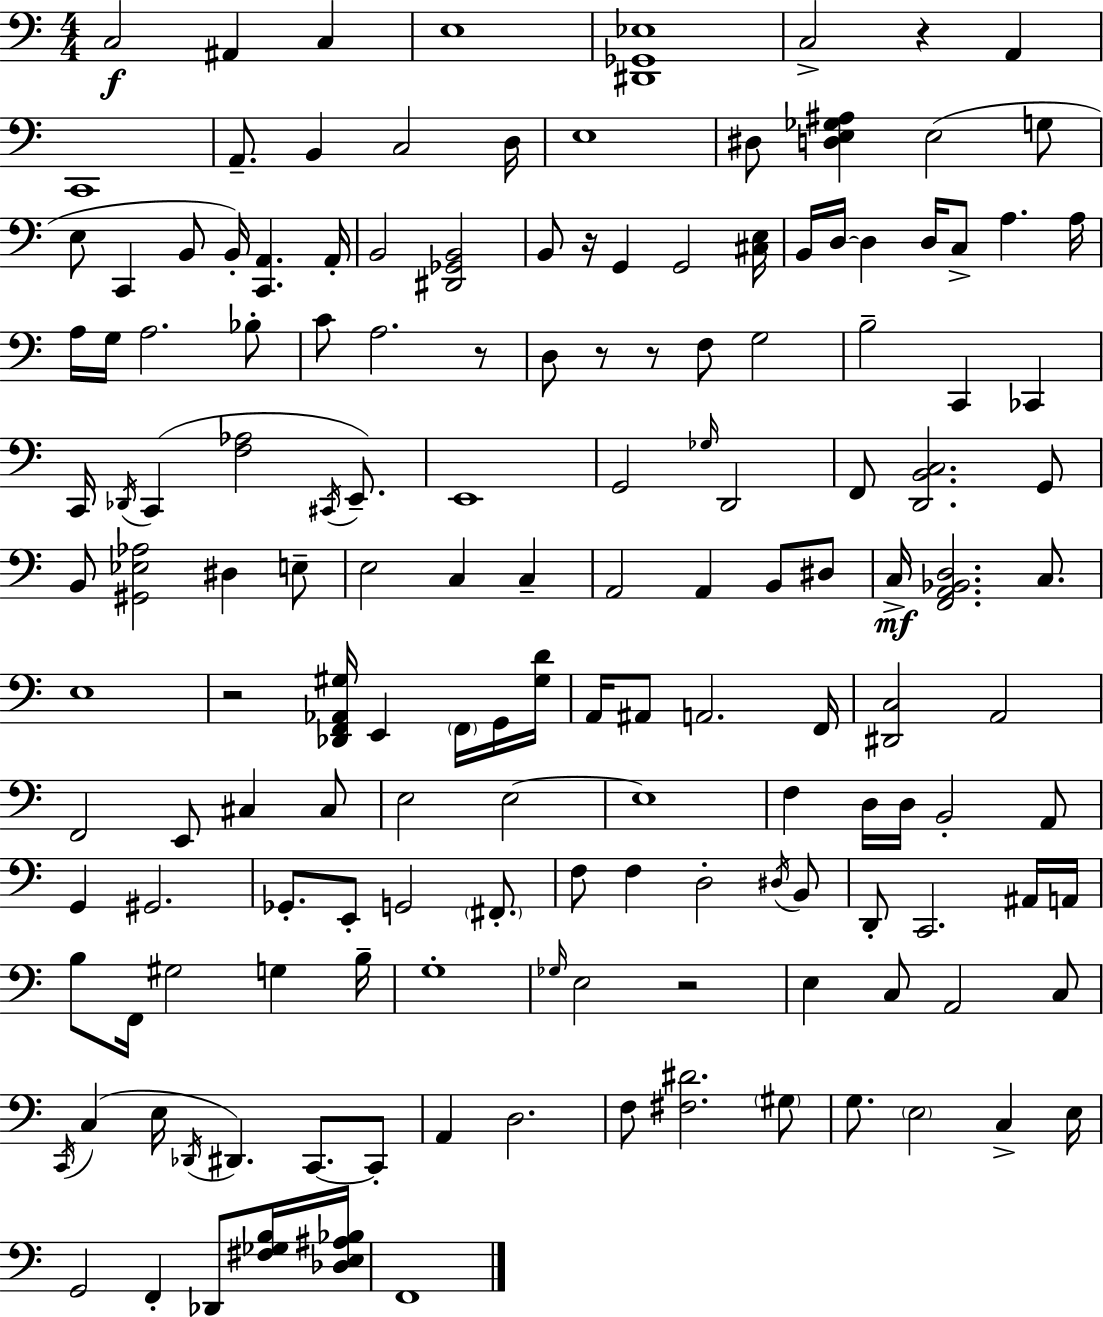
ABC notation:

X:1
T:
M:4/4
L:1/8
K:C clef=bass
!f!C,4 ^A,,2 C,2 | E,8 | [^D,,_G,,_E,]8 | !accent!C,4 z2 A,,2 |
C,,8 | !tenuto!A,,3/2 B,,2 C,4 D,/2 | E,8 | ^D, [=D,E,_G,^A,]2 (E,4 =G, |
E, C,,2 B,, .B,,/2) [C,,A,,]3 .A,,/2 | B,,4 [^D,,_G,,B,,]4 | B,, z/2 G,,2 G,,4 [^C,E,]/2 | B,,/2 D,/2- D,2 D,/2 !accent!C, A,3 A,/2 |
A,/2 G,/2 A,6 ._B, | C A,6 z | D, z z F, G,4 | !tenuto!B,4 C,,2 _C,,2 |
C,,/2 {/_D,,/2} (C,,2 [F,_A,]4 {/^C,,/2} !tenuto!E,,3/2) | E,,8 | G,,4 {_G,/2} D,,4 | F,, [D,,B,,C,]6 G,, |
B,, [^G,,_E,_A,]4 ^D,2 !tenuto!=E, | E,4 C,2 !tenuto!C,2 | A,,4 A,,2 B,, ^D, | !mf!!accent!C,/2 [F,,A,,_B,,D,]6 C,3/2 |
E,8 | z4 [_D,,F,,_A,,^G,]/2 E,,2 F,,/2 =G,,/2 [^G,=D]/2 | A,,/2 ^A,, =A,,6 F,,/2 | [^D,,C,]4 A,,4 |
F,,4 E,, ^C,2 ^C, | E,4 E,4- | E,8 | F,2 D,/2 D,/2 .B,,4 A,, |
G,,2 ^G,,6 | ._G,,3/2 .E,, =G,,4 .^F,,3/2 | F, F,2 .D,4 {/^D,/2} B,, | .D,, C,,6 ^A,,/2 =A,,/2 |
B, F,,/2 ^G,4 =G,2 !tenuto!B,/2 | .G,8 | {_G,/2} E,4 z4 | E,2 C, A,,4 C, |
{/C,,/2} (C,2 E,/2 {/_D,,/2} ^D,,3) C,,3/2- .C,, | A,,2 D,6 | F, [^F,^D]6 ^G, | G,3/2 E,4 !accent!C,2 E,/2 |
G,,4 .F,,2 _D,, [^F,_G,B,]/2 [_D,E,^A,_B,]/2 | F,,8 |]